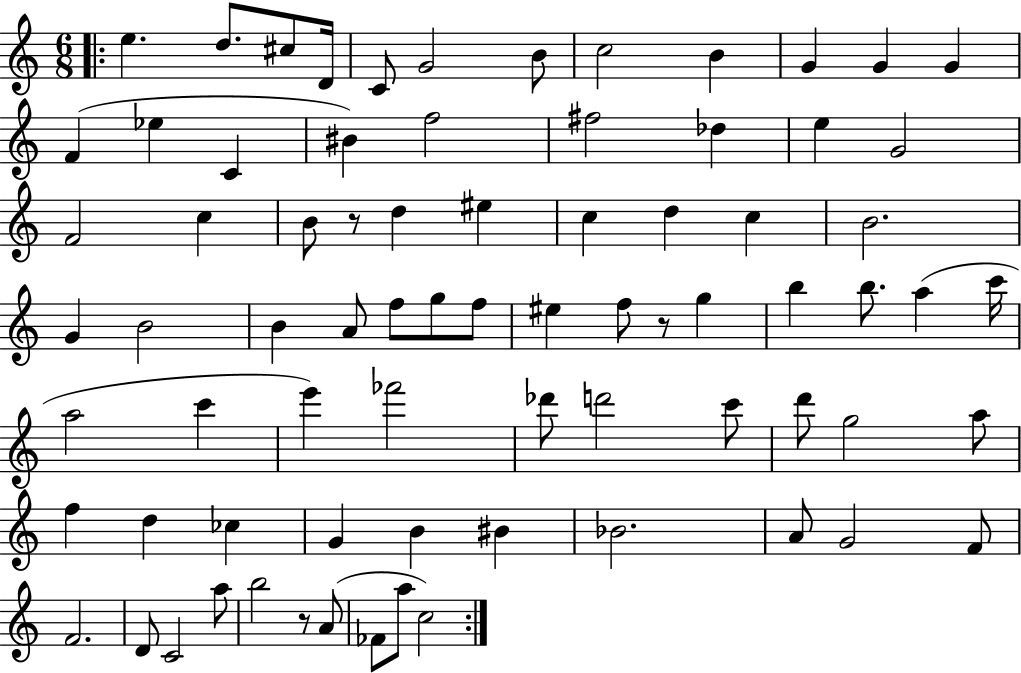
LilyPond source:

{
  \clef treble
  \numericTimeSignature
  \time 6/8
  \key c \major
  \repeat volta 2 { \bar ".|:" e''4. d''8. cis''8 d'16 | c'8 g'2 b'8 | c''2 b'4 | g'4 g'4 g'4 | \break f'4( ees''4 c'4 | bis'4) f''2 | fis''2 des''4 | e''4 g'2 | \break f'2 c''4 | b'8 r8 d''4 eis''4 | c''4 d''4 c''4 | b'2. | \break g'4 b'2 | b'4 a'8 f''8 g''8 f''8 | eis''4 f''8 r8 g''4 | b''4 b''8. a''4( c'''16 | \break a''2 c'''4 | e'''4) fes'''2 | des'''8 d'''2 c'''8 | d'''8 g''2 a''8 | \break f''4 d''4 ces''4 | g'4 b'4 bis'4 | bes'2. | a'8 g'2 f'8 | \break f'2. | d'8 c'2 a''8 | b''2 r8 a'8( | fes'8 a''8 c''2) | \break }
}